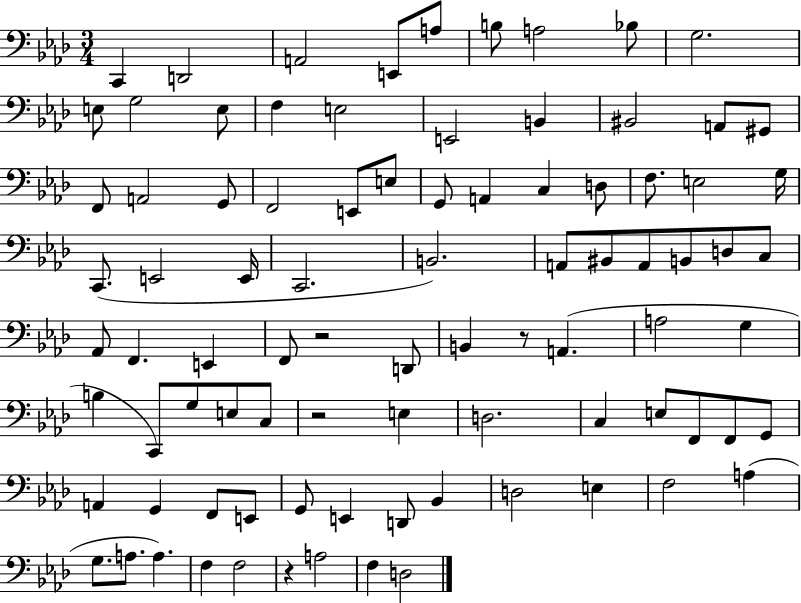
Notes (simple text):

C2/q D2/h A2/h E2/e A3/e B3/e A3/h Bb3/e G3/h. E3/e G3/h E3/e F3/q E3/h E2/h B2/q B#2/h A2/e G#2/e F2/e A2/h G2/e F2/h E2/e E3/e G2/e A2/q C3/q D3/e F3/e. E3/h G3/s C2/e. E2/h E2/s C2/h. B2/h. A2/e B#2/e A2/e B2/e D3/e C3/e Ab2/e F2/q. E2/q F2/e R/h D2/e B2/q R/e A2/q. A3/h G3/q B3/q C2/e G3/e E3/e C3/e R/h E3/q D3/h. C3/q E3/e F2/e F2/e G2/e A2/q G2/q F2/e E2/e G2/e E2/q D2/e Bb2/q D3/h E3/q F3/h A3/q G3/e. A3/e. A3/q. F3/q F3/h R/q A3/h F3/q D3/h